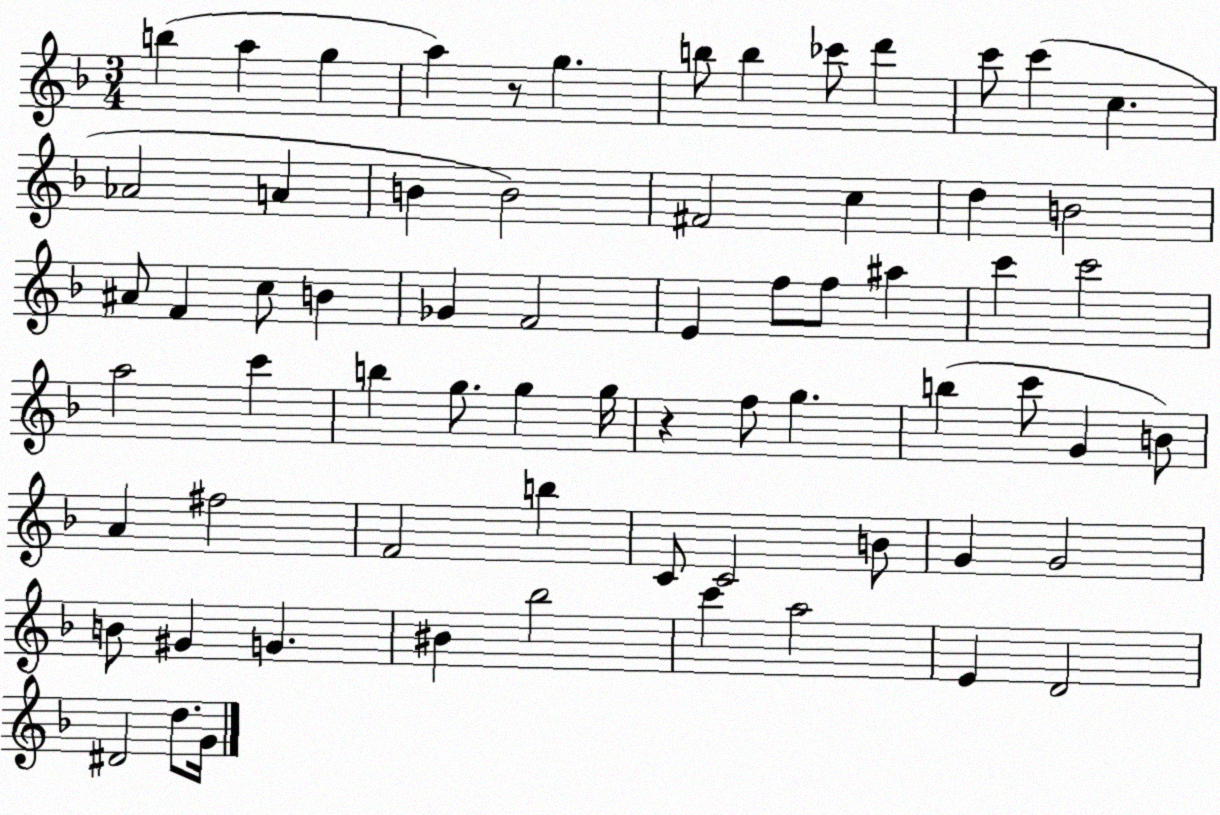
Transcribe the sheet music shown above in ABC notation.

X:1
T:
M:3/4
L:1/8
K:F
(=b2 a2 g2 | a2) z g3 | =b =b2 _c' d'2 | c' (c'2 c3 |
_A4 =A2 | =B2 =B4) | ^F4 c2 | d2 =B4 |
^A F2 c =B2 | _G2 F4 | E2 f f ^a2 | c'2 c'4 |
a4 c'2 | =b2 g3/2 g2 g/2 | z2 f g3 | (=b2 c' G2 =B) |
A2 ^f4 | F4 =b2 | C C4 =B | G2 G4 |
=B ^G2 =G3 | ^B2 _b4 | c'2 a4 | E2 D4 |
^D4 =d3/2 G/2 |]